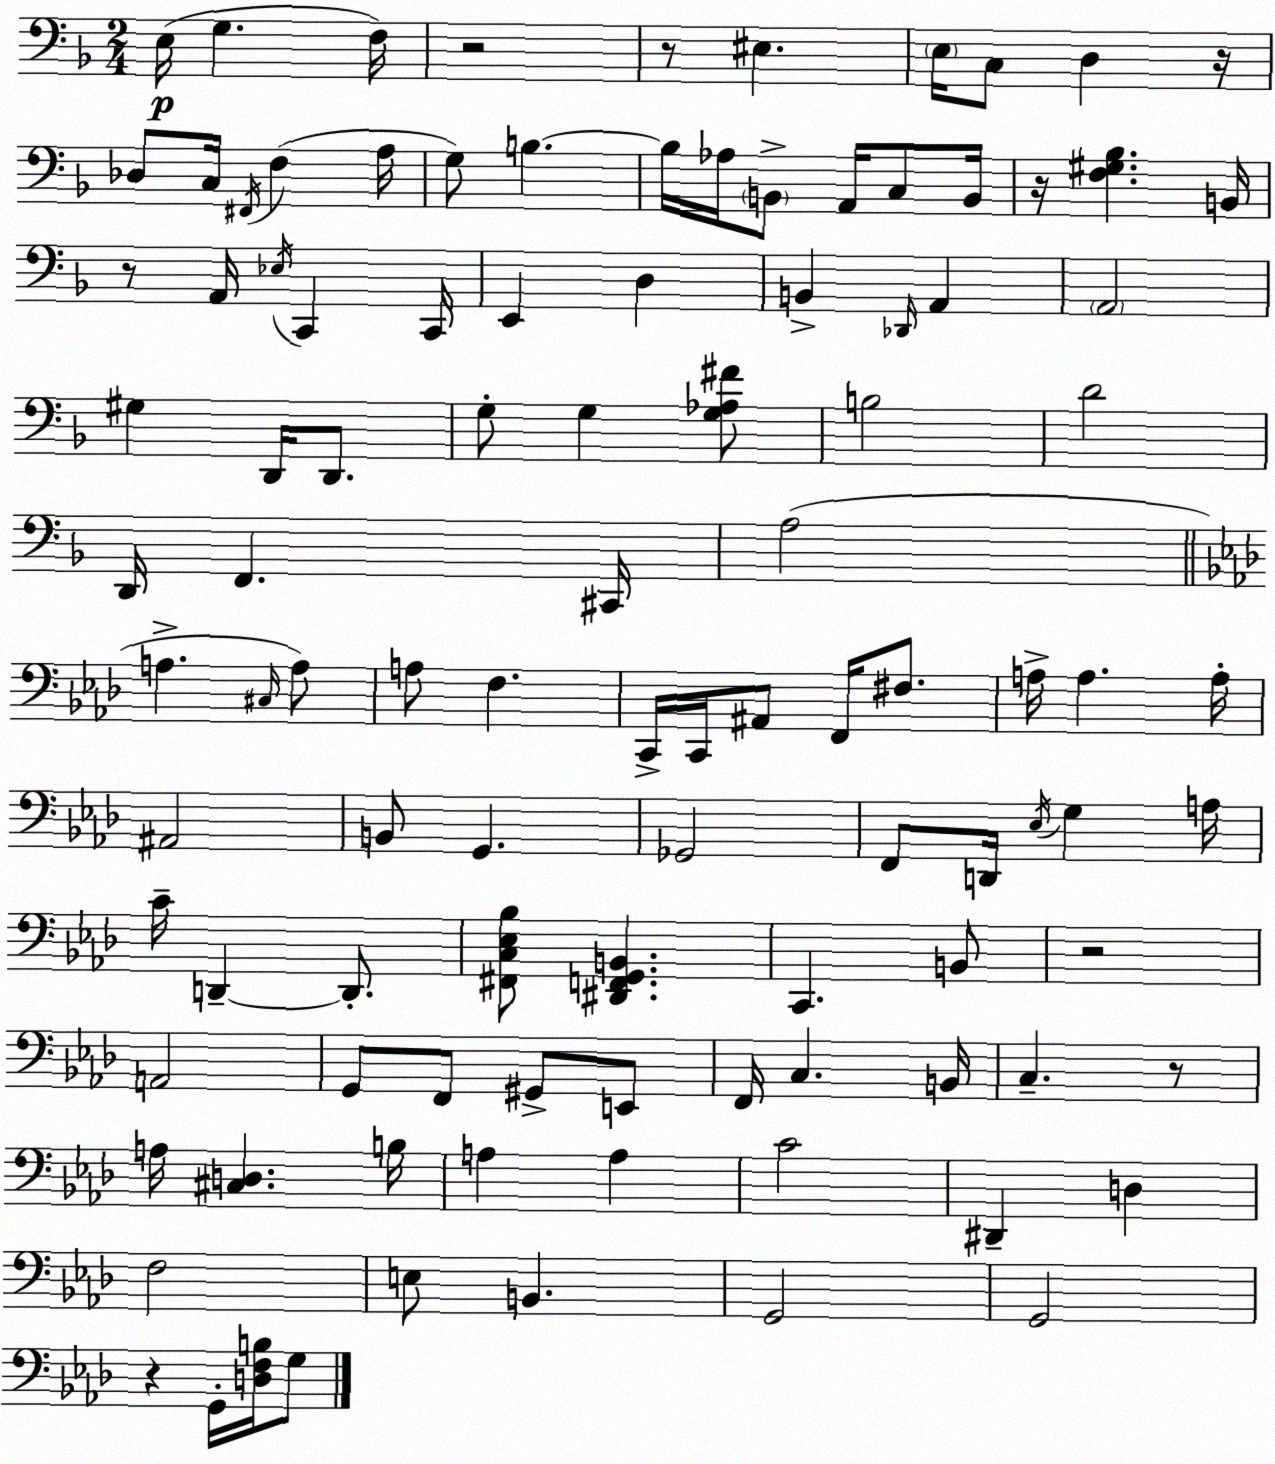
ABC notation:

X:1
T:
M:2/4
L:1/8
K:Dm clef=bass
(!p!E,/2 G,3 F,/2) | z4 | z ^E,3 | E,/2 C, D,2 z/2 |
_D, C,/2 {/^F,,/2} (=F,2 A,/2 | G,) =B,3- | =B,/2 _A,/2 !accent!=B,, =A,,/2 C, =B,,/2 | z/2 [F,^G,B,]3 =B,,/2 |
z A,,/2 {/_E,/2} C,,2 C,,/2 | E,,2 D,2 | !accent!=B,,2 {_D,,/2} A,,2 | A,,4 |
^G,2 D,,/2 D,,3/2 | .G, G,2 [G,_A,^F] | =B,4 | D4 |
D,,/2 F,,3 ^C,,/2 | (A,4 ||
K:Ab clef=bass
!accent!=A,3 {^C,/2} =A,) | =A, F,3 | !accent!C,,/2 C,,/2 ^A,, F,,/2 ^F,3/2 | !accent!=A,/2 =A,3 .=A,/2 |
^A,,4 | =B,, G,,3 | _G,,4 | F,, =D,,/2 {/E,/2} G,2 =A,/2 |
!tenuto!C/2 !tenuto!=D,,2- .=D,,3/2 | [^F,,C,E,B,] [^D,,=F,,G,,=B,,]3 | C,,3 =B,, | z4 |
=A,,4 | G,, F,, !accent!^G,, =E,, | F,,/2 C,3 =B,,/2 | !tenuto!C,3 z |
=A,/2 [^C,=D,]3 =B,/2 | =A,2 =A,2 | C4 | !tenuto!^D,,2 =D,2 |
F,4 | =E, =B,,3 | G,,4 | G,,4 |
z2 .G,,/2 [=D,F,=B,]/2 G, |]